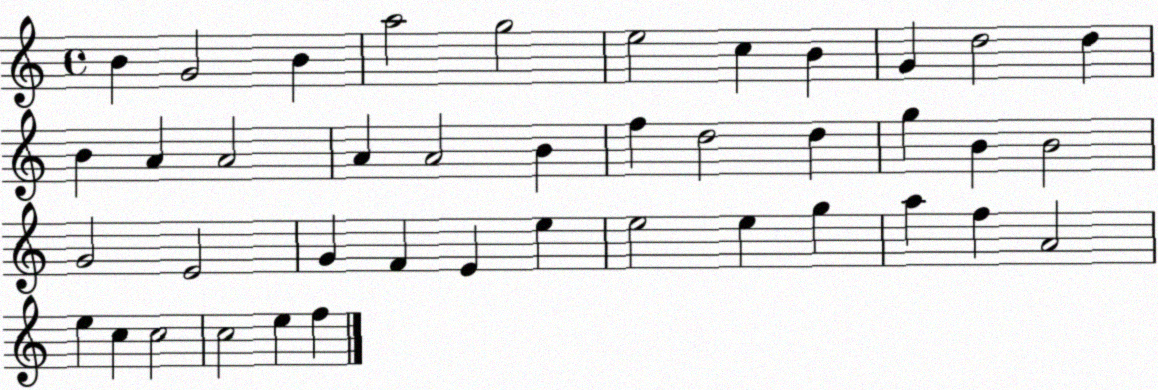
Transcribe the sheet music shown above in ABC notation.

X:1
T:
M:C
L:1/8
K:C
B2 G4 B2 | a4 g4 | e4 c2 B2 | G2 d4 d2 |
B2 A2 A4 | A2 A4 B2 | f2 d4 d2 | g2 B2 B4 |
G4 E4 | G2 F2 E2 e2 | e4 e2 g2 | a2 f2 A4 |
e2 c2 c4 | c4 e2 f2 |]